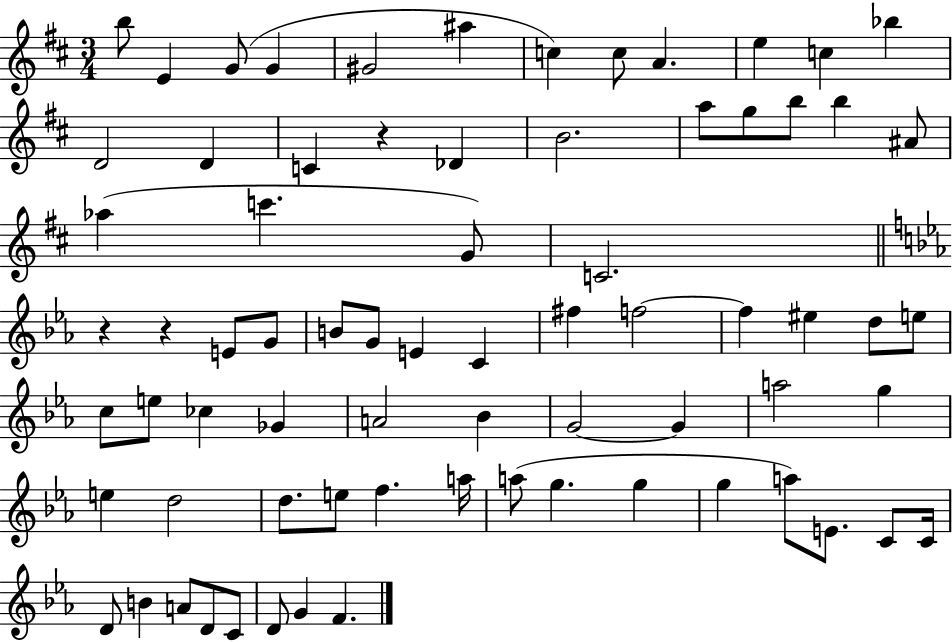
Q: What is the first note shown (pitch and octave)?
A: B5